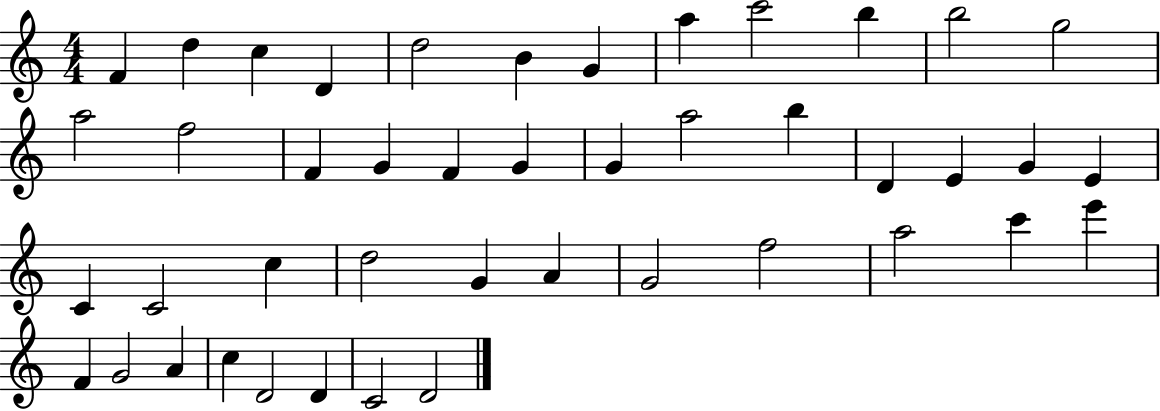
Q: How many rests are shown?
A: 0